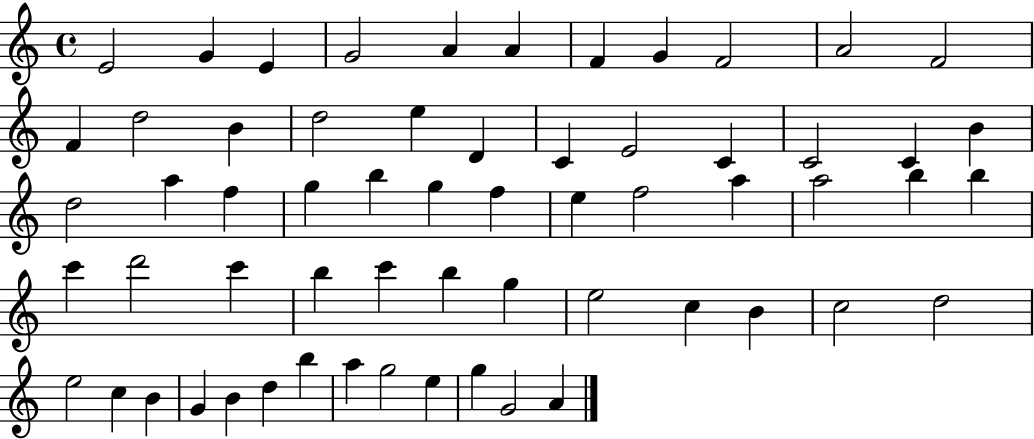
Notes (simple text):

E4/h G4/q E4/q G4/h A4/q A4/q F4/q G4/q F4/h A4/h F4/h F4/q D5/h B4/q D5/h E5/q D4/q C4/q E4/h C4/q C4/h C4/q B4/q D5/h A5/q F5/q G5/q B5/q G5/q F5/q E5/q F5/h A5/q A5/h B5/q B5/q C6/q D6/h C6/q B5/q C6/q B5/q G5/q E5/h C5/q B4/q C5/h D5/h E5/h C5/q B4/q G4/q B4/q D5/q B5/q A5/q G5/h E5/q G5/q G4/h A4/q